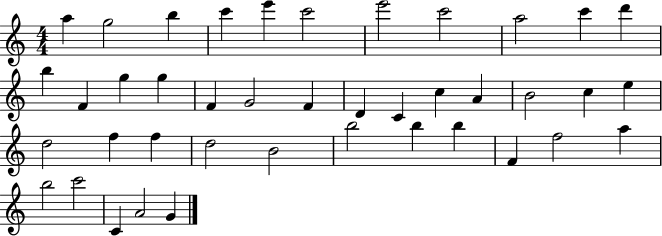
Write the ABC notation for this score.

X:1
T:
M:4/4
L:1/8
K:C
a2 g4 b2 | c'2 e'2 c'4 | e'4 c'4 | a4 c'2 d'2 |
b2 F2 g2 g2 | F2 G4 F2 | D2 C2 c2 A2 | B4 c2 e2 |
d4 f2 f2 | d4 B4 | b4 b2 b2 | F2 f4 a2 |
b4 c'4 | C2 A4 G2 |]